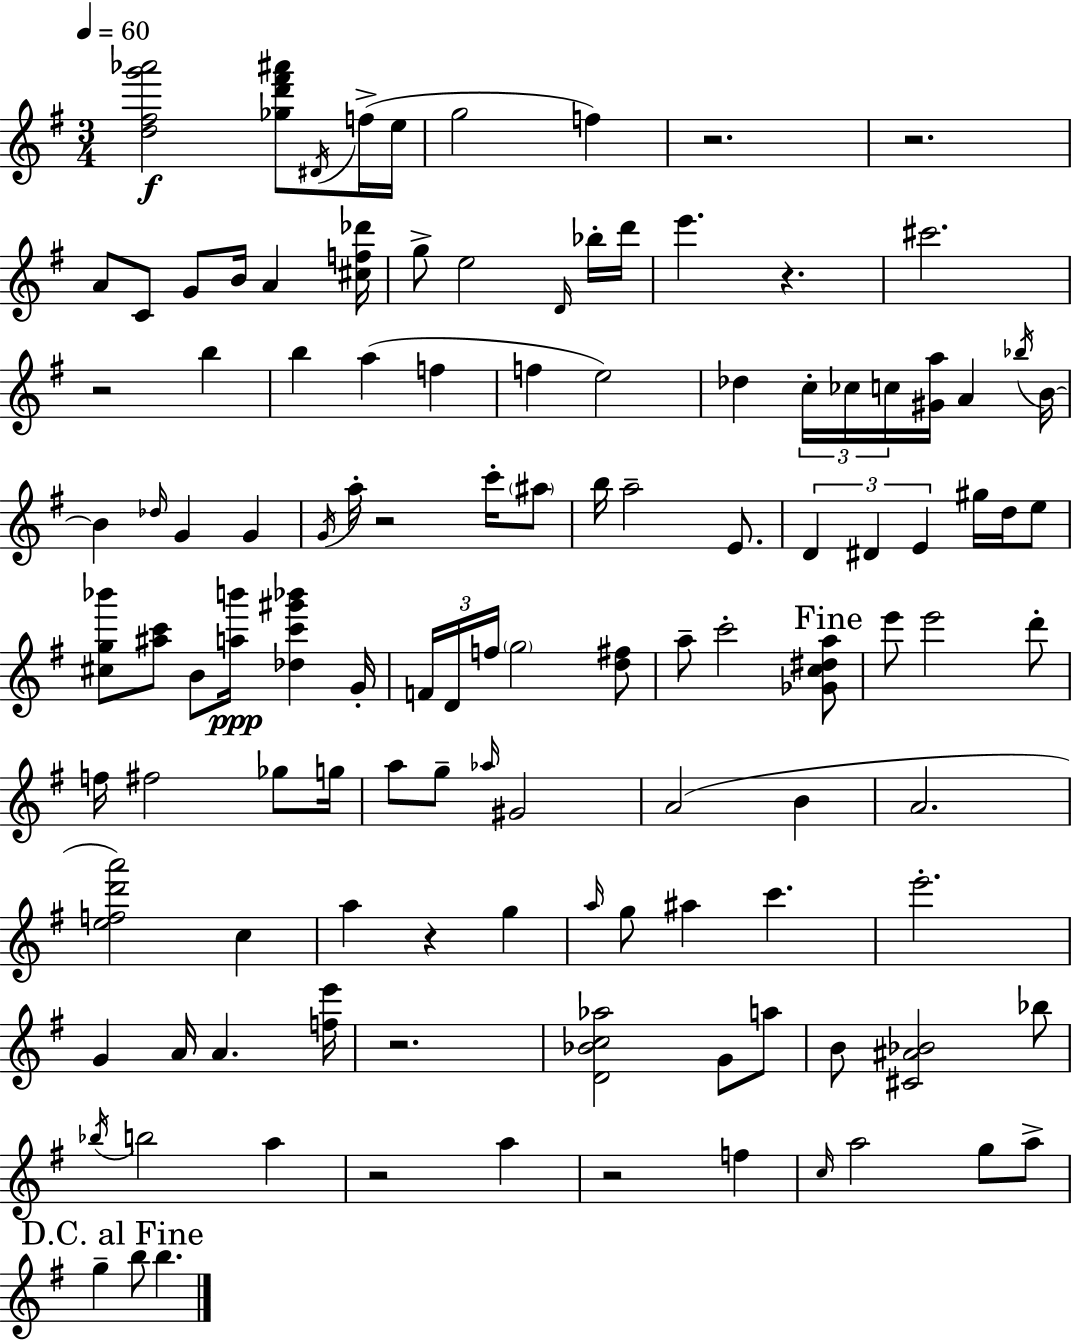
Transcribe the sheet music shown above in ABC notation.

X:1
T:
M:3/4
L:1/8
Q:1/4=60
K:G
!f![dfg'_a']4 [_gd'f'^a'] {/^D/2} (!accent!=f/2 e/2 | g4 =f2) | z6 | z6 |
A C G B/2 A2 [^c=f_d']/2 | !accent!g e4 {D/2} ._b/2 d'/2 | e'3 z3 | ^c'6 |
z4 b2 | b2 (a2 =f2 | =f2 e4) | _d2 (3.c/2 _c/2 =c/2 [^Ga]/2 A2 {/_b/2} =B/2- |
B2 {_d/2} G2 G2 | {/G/2} .a/2 z4 .c'/2 ^a | b/2 !tenuto!a4 E3/2 | (3D2 ^D2 E2 ^g/2 =d/2 e |
[^cg_b'] [^a=c'] =B !ppp![=a=b']/2 [_d=c'^g'_b']2 .=G/2 | (3=F/2 D/2 =f/2 g4 [d^f] | !tenuto!a .c'4 [_Gc^da] "^Fine"| e' e'4 .d' |
=f/2 ^f4 _g =g/2 | a !tenuto!g {_a/2} ^G4 | (A4 B2 | A6 |
[e=fd'a']4) c2 | a2 z2 g2 | {a/2} g ^a2 c'3 | .e'6 |
G2 A/2 A3 [=fe']/2 | z6 | [D_Bc_a]4 G =a | B [^C^A_B]4 _b |
{/_b/2} =b4 a2 | z4 a2 | z4 =f2 | {c/2} a4 g !accent!a |
!tenuto!g2 b b3 "^D.C. al Fine"|]